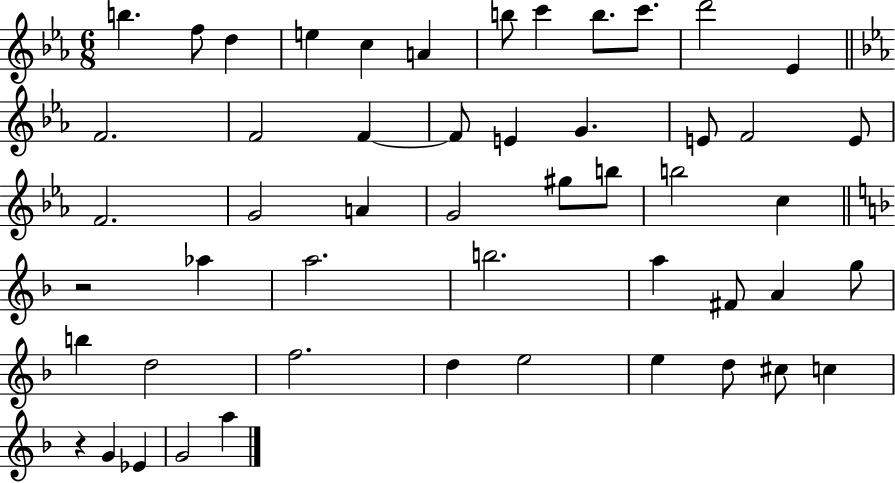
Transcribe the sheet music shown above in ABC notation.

X:1
T:
M:6/8
L:1/8
K:Eb
=b3 f d2 | =e2 c2 =A2 | =b c'2 =b3/2 c'3/2 | d'4 E2 ||
K:Eb
F6 | F4 F2- | F =E2 G3 | =E F4 =E |
F6 | G4 =A2 | G4 ^g =b | =b4 c2 ||
K:F
z4 _a2 | a6 | =b6 | a2 ^F A2 g |
=b2 d4 | f6 | d2 e4 | e2 d ^c =c2 |
z2 G2 _E2 | G4 a2 |]